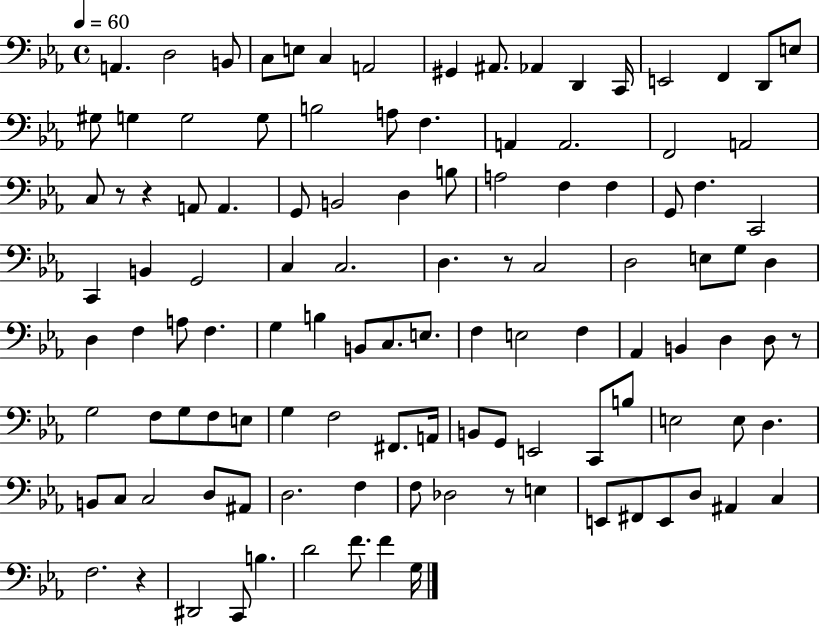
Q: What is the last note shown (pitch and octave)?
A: G3